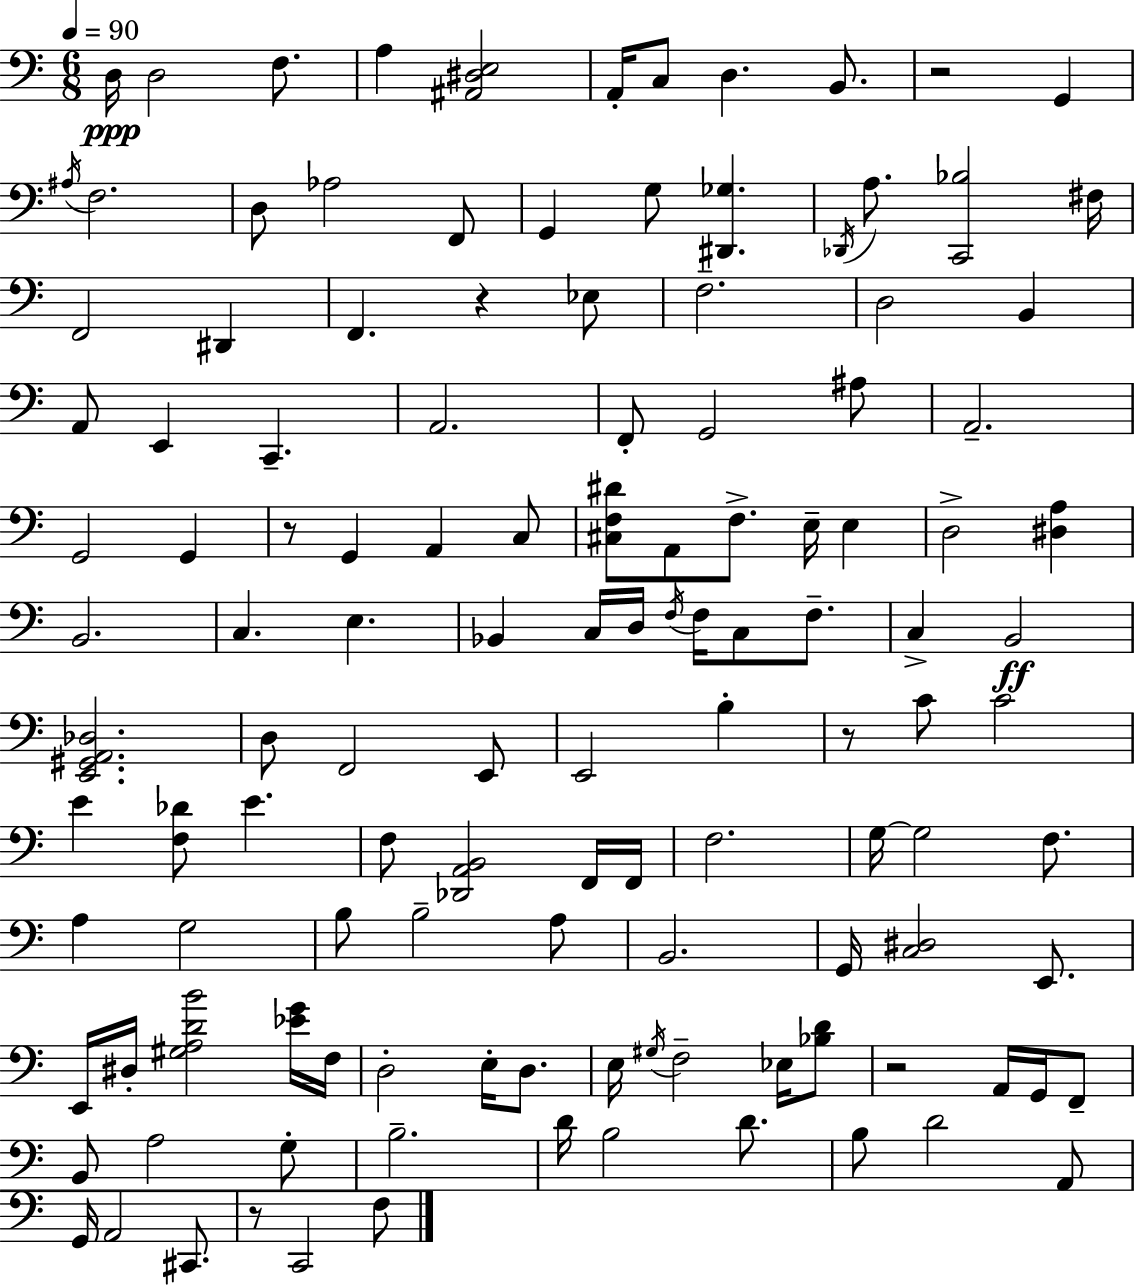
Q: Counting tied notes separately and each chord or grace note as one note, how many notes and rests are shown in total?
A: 126